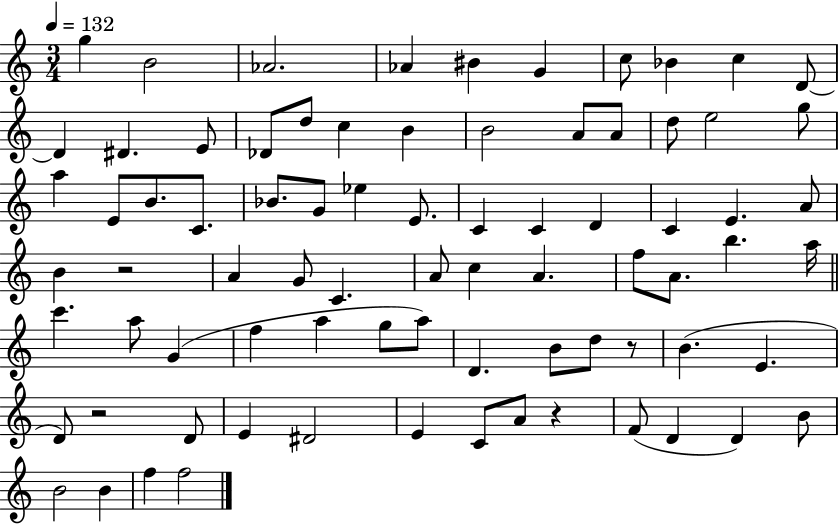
X:1
T:
M:3/4
L:1/8
Q:1/4=132
K:C
g2 B4 | _A6 | _A2 ^B2 G2 | c _B2 c2 D- |
D2 ^D3 E | _D =d c2 B2 | B4 A A | d e4 g |
a2 E B3/2 C3/2 | _B3/2 G _e2 =E3/2 | C2 C2 D2 | C2 E3 A |
B2 z4 | A2 G C3 | A c2 A3 | f A3/2 b3 a/2 ||
K:Am
c'3 a (G2 | f2 a2 g a) | D3 B d z | (B3 E3 |
D) z4 D | E2 ^D4 | E2 C A z2 | (F D2 D2) B |
B4 B2 | f2 f4 |]